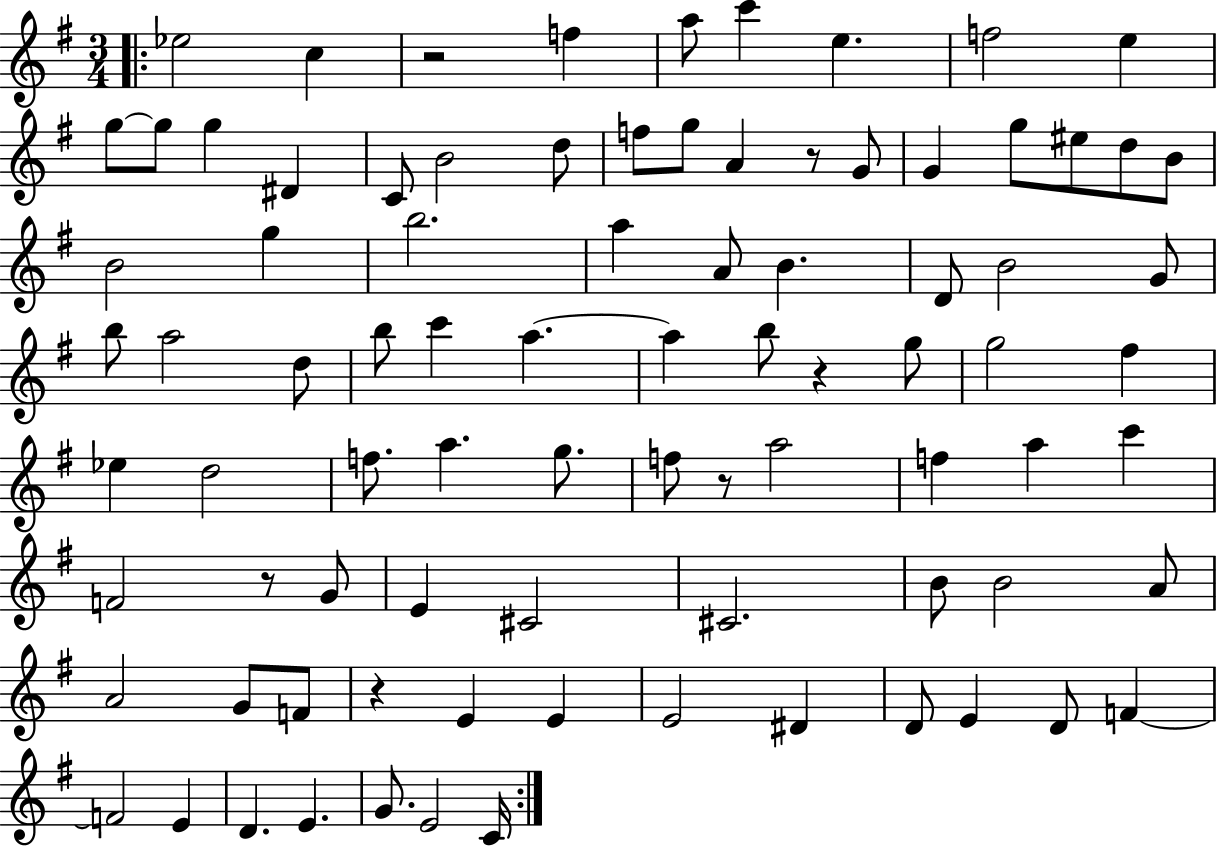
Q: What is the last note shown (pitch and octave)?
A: C4